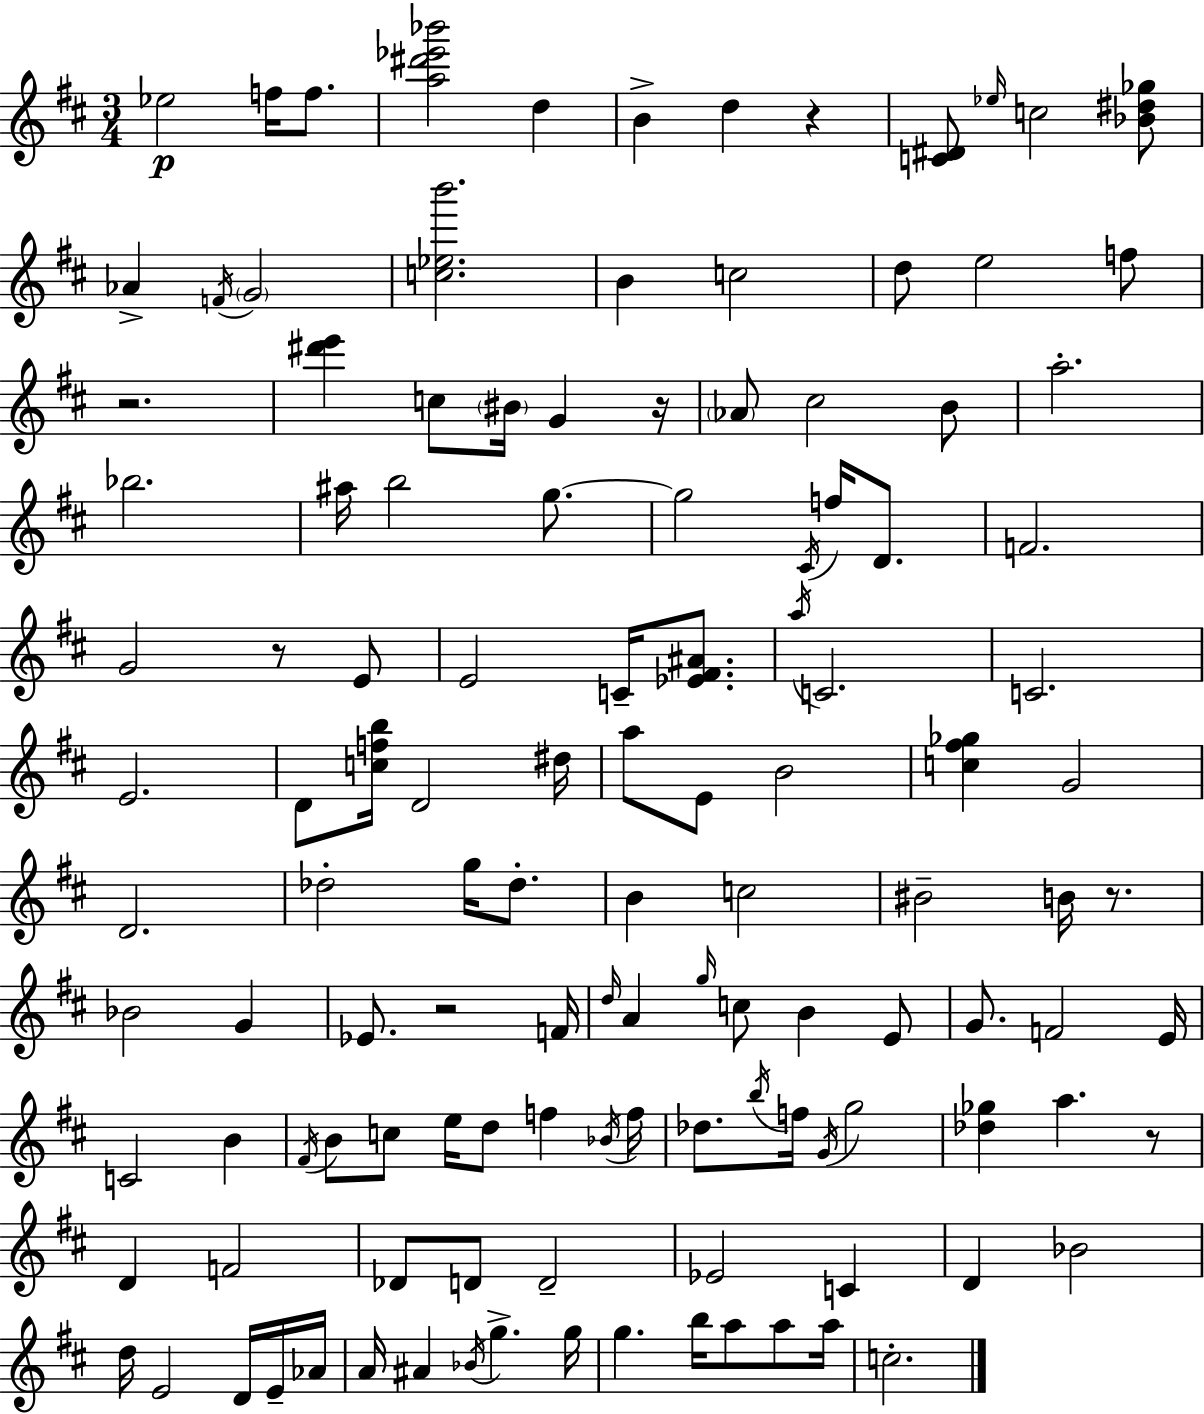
{
  \clef treble
  \numericTimeSignature
  \time 3/4
  \key d \major
  ees''2\p f''16 f''8. | <a'' dis''' ees''' bes'''>2 d''4 | b'4-> d''4 r4 | <c' dis'>8 \grace { ees''16 } c''2 <bes' dis'' ges''>8 | \break aes'4-> \acciaccatura { f'16 } \parenthesize g'2 | <c'' ees'' b'''>2. | b'4 c''2 | d''8 e''2 f''8 | \break r2. | <dis''' e'''>4 c''8 \parenthesize bis'16 g'4 r16 | \parenthesize aes'8 cis''2 b'8 | a''2.-. | \break bes''2. | ais''16 b''2 g''8.~ | g''2 \acciaccatura { cis'16 } f''16 d'8. | f'2. | \break g'2 r8 e'8 | e'2 c'16-- <ees' fis' ais'>8. | \acciaccatura { a''16 } c'2. | c'2. | \break e'2. | d'8 <c'' f'' b''>16 d'2 dis''16 | a''8 e'8 b'2 | <c'' fis'' ges''>4 g'2 | \break d'2. | des''2-. g''16 des''8.-. | b'4 c''2 | bis'2-- b'16 r8. | \break bes'2 g'4 | ees'8. r2 f'16 | \grace { d''16 } a'4 \grace { g''16 } c''8 b'4 e'8 | g'8. f'2 e'16 | \break c'2 b'4 | \acciaccatura { fis'16 } b'8 c''8 e''16 d''8 f''4 \acciaccatura { bes'16 } f''16 | des''8. \acciaccatura { b''16 } f''16 \acciaccatura { g'16 } g''2 | <des'' ges''>4 a''4. r8 | \break d'4 f'2 | des'8 d'8 d'2-- | ees'2 c'4 | d'4 bes'2 | \break d''16 e'2 d'16 e'16-- aes'16 | a'16 ais'4 \acciaccatura { bes'16 } g''4.-> g''16 | g''4. b''16 a''8 a''8 a''16 | c''2.-. | \break \bar "|."
}